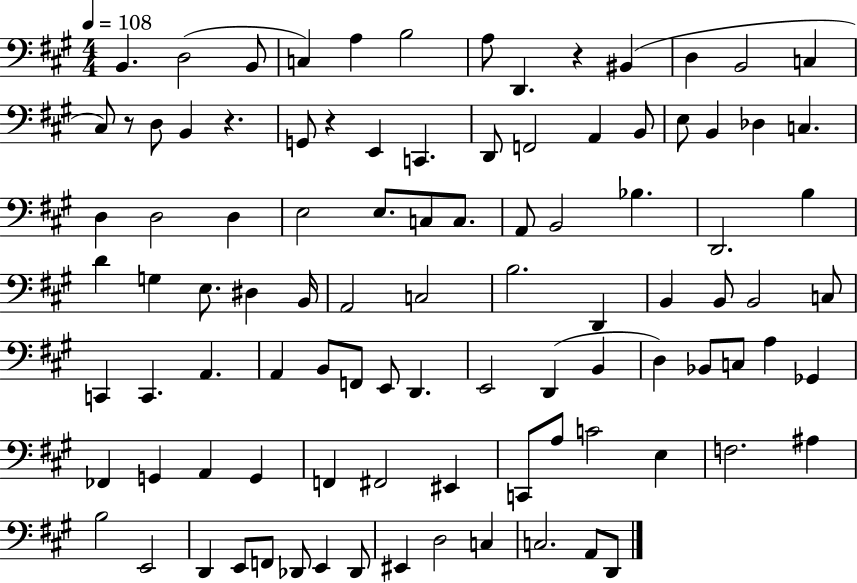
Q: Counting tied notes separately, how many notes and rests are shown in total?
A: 98